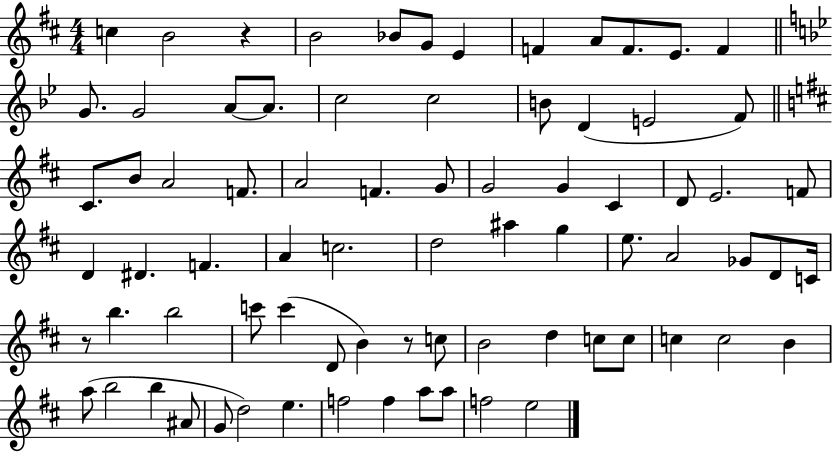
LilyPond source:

{
  \clef treble
  \numericTimeSignature
  \time 4/4
  \key d \major
  c''4 b'2 r4 | b'2 bes'8 g'8 e'4 | f'4 a'8 f'8. e'8. f'4 | \bar "||" \break \key bes \major g'8. g'2 a'8~ a'8. | c''2 c''2 | b'8 d'4( e'2 f'8) | \bar "||" \break \key d \major cis'8. b'8 a'2 f'8. | a'2 f'4. g'8 | g'2 g'4 cis'4 | d'8 e'2. f'8 | \break d'4 dis'4. f'4. | a'4 c''2. | d''2 ais''4 g''4 | e''8. a'2 ges'8 d'8 c'16 | \break r8 b''4. b''2 | c'''8 c'''4( d'8 b'4) r8 c''8 | b'2 d''4 c''8 c''8 | c''4 c''2 b'4 | \break a''8( b''2 b''4 ais'8 | g'8 d''2) e''4. | f''2 f''4 a''8 a''8 | f''2 e''2 | \break \bar "|."
}